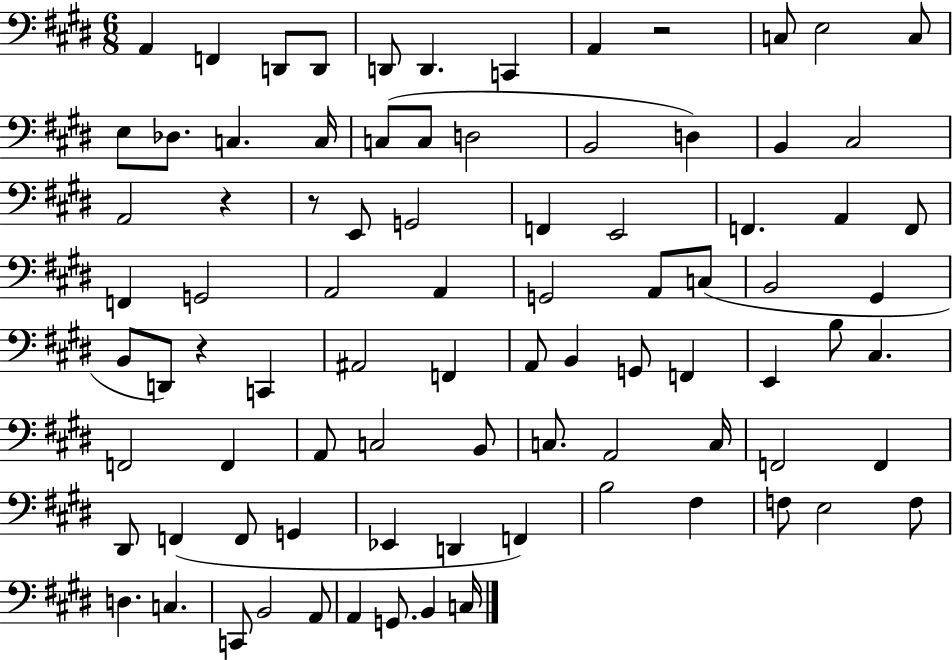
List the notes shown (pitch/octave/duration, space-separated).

A2/q F2/q D2/e D2/e D2/e D2/q. C2/q A2/q R/h C3/e E3/h C3/e E3/e Db3/e. C3/q. C3/s C3/e C3/e D3/h B2/h D3/q B2/q C#3/h A2/h R/q R/e E2/e G2/h F2/q E2/h F2/q. A2/q F2/e F2/q G2/h A2/h A2/q G2/h A2/e C3/e B2/h G#2/q B2/e D2/e R/q C2/q A#2/h F2/q A2/e B2/q G2/e F2/q E2/q B3/e C#3/q. F2/h F2/q A2/e C3/h B2/e C3/e. A2/h C3/s F2/h F2/q D#2/e F2/q F2/e G2/q Eb2/q D2/q F2/q B3/h F#3/q F3/e E3/h F3/e D3/q. C3/q. C2/e B2/h A2/e A2/q G2/e. B2/q C3/s